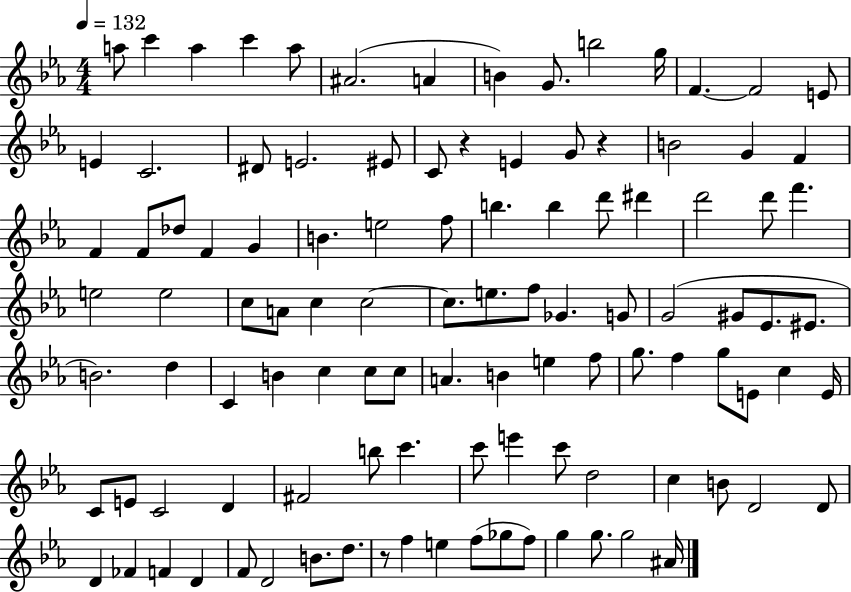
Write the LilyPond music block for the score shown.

{
  \clef treble
  \numericTimeSignature
  \time 4/4
  \key ees \major
  \tempo 4 = 132
  a''8 c'''4 a''4 c'''4 a''8 | ais'2.( a'4 | b'4) g'8. b''2 g''16 | f'4.~ f'2 e'8 | \break e'4 c'2. | dis'8 e'2. eis'8 | c'8 r4 e'4 g'8 r4 | b'2 g'4 f'4 | \break f'4 f'8 des''8 f'4 g'4 | b'4. e''2 f''8 | b''4. b''4 d'''8 dis'''4 | d'''2 d'''8 f'''4. | \break e''2 e''2 | c''8 a'8 c''4 c''2~ | c''8. e''8. f''8 ges'4. g'8 | g'2( gis'8 ees'8. eis'8. | \break b'2.) d''4 | c'4 b'4 c''4 c''8 c''8 | a'4. b'4 e''4 f''8 | g''8. f''4 g''8 e'8 c''4 e'16 | \break c'8 e'8 c'2 d'4 | fis'2 b''8 c'''4. | c'''8 e'''4 c'''8 d''2 | c''4 b'8 d'2 d'8 | \break d'4 fes'4 f'4 d'4 | f'8 d'2 b'8. d''8. | r8 f''4 e''4 f''8( ges''8 f''8) | g''4 g''8. g''2 ais'16 | \break \bar "|."
}